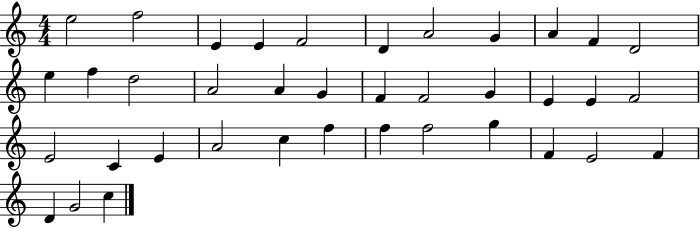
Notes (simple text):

E5/h F5/h E4/q E4/q F4/h D4/q A4/h G4/q A4/q F4/q D4/h E5/q F5/q D5/h A4/h A4/q G4/q F4/q F4/h G4/q E4/q E4/q F4/h E4/h C4/q E4/q A4/h C5/q F5/q F5/q F5/h G5/q F4/q E4/h F4/q D4/q G4/h C5/q